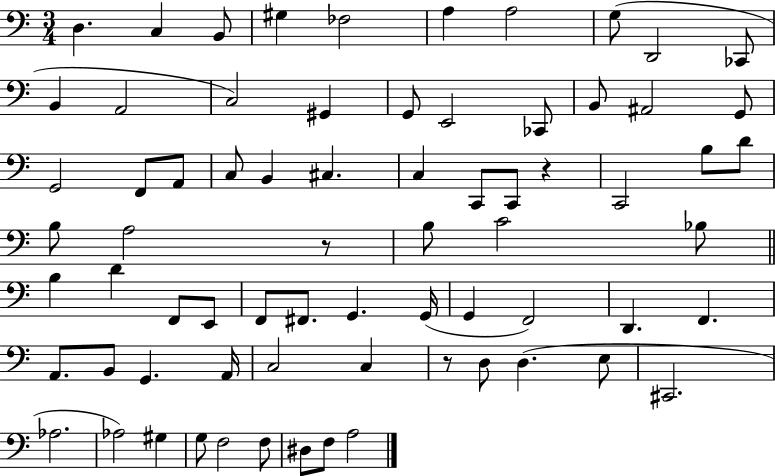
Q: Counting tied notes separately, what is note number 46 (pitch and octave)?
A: G2